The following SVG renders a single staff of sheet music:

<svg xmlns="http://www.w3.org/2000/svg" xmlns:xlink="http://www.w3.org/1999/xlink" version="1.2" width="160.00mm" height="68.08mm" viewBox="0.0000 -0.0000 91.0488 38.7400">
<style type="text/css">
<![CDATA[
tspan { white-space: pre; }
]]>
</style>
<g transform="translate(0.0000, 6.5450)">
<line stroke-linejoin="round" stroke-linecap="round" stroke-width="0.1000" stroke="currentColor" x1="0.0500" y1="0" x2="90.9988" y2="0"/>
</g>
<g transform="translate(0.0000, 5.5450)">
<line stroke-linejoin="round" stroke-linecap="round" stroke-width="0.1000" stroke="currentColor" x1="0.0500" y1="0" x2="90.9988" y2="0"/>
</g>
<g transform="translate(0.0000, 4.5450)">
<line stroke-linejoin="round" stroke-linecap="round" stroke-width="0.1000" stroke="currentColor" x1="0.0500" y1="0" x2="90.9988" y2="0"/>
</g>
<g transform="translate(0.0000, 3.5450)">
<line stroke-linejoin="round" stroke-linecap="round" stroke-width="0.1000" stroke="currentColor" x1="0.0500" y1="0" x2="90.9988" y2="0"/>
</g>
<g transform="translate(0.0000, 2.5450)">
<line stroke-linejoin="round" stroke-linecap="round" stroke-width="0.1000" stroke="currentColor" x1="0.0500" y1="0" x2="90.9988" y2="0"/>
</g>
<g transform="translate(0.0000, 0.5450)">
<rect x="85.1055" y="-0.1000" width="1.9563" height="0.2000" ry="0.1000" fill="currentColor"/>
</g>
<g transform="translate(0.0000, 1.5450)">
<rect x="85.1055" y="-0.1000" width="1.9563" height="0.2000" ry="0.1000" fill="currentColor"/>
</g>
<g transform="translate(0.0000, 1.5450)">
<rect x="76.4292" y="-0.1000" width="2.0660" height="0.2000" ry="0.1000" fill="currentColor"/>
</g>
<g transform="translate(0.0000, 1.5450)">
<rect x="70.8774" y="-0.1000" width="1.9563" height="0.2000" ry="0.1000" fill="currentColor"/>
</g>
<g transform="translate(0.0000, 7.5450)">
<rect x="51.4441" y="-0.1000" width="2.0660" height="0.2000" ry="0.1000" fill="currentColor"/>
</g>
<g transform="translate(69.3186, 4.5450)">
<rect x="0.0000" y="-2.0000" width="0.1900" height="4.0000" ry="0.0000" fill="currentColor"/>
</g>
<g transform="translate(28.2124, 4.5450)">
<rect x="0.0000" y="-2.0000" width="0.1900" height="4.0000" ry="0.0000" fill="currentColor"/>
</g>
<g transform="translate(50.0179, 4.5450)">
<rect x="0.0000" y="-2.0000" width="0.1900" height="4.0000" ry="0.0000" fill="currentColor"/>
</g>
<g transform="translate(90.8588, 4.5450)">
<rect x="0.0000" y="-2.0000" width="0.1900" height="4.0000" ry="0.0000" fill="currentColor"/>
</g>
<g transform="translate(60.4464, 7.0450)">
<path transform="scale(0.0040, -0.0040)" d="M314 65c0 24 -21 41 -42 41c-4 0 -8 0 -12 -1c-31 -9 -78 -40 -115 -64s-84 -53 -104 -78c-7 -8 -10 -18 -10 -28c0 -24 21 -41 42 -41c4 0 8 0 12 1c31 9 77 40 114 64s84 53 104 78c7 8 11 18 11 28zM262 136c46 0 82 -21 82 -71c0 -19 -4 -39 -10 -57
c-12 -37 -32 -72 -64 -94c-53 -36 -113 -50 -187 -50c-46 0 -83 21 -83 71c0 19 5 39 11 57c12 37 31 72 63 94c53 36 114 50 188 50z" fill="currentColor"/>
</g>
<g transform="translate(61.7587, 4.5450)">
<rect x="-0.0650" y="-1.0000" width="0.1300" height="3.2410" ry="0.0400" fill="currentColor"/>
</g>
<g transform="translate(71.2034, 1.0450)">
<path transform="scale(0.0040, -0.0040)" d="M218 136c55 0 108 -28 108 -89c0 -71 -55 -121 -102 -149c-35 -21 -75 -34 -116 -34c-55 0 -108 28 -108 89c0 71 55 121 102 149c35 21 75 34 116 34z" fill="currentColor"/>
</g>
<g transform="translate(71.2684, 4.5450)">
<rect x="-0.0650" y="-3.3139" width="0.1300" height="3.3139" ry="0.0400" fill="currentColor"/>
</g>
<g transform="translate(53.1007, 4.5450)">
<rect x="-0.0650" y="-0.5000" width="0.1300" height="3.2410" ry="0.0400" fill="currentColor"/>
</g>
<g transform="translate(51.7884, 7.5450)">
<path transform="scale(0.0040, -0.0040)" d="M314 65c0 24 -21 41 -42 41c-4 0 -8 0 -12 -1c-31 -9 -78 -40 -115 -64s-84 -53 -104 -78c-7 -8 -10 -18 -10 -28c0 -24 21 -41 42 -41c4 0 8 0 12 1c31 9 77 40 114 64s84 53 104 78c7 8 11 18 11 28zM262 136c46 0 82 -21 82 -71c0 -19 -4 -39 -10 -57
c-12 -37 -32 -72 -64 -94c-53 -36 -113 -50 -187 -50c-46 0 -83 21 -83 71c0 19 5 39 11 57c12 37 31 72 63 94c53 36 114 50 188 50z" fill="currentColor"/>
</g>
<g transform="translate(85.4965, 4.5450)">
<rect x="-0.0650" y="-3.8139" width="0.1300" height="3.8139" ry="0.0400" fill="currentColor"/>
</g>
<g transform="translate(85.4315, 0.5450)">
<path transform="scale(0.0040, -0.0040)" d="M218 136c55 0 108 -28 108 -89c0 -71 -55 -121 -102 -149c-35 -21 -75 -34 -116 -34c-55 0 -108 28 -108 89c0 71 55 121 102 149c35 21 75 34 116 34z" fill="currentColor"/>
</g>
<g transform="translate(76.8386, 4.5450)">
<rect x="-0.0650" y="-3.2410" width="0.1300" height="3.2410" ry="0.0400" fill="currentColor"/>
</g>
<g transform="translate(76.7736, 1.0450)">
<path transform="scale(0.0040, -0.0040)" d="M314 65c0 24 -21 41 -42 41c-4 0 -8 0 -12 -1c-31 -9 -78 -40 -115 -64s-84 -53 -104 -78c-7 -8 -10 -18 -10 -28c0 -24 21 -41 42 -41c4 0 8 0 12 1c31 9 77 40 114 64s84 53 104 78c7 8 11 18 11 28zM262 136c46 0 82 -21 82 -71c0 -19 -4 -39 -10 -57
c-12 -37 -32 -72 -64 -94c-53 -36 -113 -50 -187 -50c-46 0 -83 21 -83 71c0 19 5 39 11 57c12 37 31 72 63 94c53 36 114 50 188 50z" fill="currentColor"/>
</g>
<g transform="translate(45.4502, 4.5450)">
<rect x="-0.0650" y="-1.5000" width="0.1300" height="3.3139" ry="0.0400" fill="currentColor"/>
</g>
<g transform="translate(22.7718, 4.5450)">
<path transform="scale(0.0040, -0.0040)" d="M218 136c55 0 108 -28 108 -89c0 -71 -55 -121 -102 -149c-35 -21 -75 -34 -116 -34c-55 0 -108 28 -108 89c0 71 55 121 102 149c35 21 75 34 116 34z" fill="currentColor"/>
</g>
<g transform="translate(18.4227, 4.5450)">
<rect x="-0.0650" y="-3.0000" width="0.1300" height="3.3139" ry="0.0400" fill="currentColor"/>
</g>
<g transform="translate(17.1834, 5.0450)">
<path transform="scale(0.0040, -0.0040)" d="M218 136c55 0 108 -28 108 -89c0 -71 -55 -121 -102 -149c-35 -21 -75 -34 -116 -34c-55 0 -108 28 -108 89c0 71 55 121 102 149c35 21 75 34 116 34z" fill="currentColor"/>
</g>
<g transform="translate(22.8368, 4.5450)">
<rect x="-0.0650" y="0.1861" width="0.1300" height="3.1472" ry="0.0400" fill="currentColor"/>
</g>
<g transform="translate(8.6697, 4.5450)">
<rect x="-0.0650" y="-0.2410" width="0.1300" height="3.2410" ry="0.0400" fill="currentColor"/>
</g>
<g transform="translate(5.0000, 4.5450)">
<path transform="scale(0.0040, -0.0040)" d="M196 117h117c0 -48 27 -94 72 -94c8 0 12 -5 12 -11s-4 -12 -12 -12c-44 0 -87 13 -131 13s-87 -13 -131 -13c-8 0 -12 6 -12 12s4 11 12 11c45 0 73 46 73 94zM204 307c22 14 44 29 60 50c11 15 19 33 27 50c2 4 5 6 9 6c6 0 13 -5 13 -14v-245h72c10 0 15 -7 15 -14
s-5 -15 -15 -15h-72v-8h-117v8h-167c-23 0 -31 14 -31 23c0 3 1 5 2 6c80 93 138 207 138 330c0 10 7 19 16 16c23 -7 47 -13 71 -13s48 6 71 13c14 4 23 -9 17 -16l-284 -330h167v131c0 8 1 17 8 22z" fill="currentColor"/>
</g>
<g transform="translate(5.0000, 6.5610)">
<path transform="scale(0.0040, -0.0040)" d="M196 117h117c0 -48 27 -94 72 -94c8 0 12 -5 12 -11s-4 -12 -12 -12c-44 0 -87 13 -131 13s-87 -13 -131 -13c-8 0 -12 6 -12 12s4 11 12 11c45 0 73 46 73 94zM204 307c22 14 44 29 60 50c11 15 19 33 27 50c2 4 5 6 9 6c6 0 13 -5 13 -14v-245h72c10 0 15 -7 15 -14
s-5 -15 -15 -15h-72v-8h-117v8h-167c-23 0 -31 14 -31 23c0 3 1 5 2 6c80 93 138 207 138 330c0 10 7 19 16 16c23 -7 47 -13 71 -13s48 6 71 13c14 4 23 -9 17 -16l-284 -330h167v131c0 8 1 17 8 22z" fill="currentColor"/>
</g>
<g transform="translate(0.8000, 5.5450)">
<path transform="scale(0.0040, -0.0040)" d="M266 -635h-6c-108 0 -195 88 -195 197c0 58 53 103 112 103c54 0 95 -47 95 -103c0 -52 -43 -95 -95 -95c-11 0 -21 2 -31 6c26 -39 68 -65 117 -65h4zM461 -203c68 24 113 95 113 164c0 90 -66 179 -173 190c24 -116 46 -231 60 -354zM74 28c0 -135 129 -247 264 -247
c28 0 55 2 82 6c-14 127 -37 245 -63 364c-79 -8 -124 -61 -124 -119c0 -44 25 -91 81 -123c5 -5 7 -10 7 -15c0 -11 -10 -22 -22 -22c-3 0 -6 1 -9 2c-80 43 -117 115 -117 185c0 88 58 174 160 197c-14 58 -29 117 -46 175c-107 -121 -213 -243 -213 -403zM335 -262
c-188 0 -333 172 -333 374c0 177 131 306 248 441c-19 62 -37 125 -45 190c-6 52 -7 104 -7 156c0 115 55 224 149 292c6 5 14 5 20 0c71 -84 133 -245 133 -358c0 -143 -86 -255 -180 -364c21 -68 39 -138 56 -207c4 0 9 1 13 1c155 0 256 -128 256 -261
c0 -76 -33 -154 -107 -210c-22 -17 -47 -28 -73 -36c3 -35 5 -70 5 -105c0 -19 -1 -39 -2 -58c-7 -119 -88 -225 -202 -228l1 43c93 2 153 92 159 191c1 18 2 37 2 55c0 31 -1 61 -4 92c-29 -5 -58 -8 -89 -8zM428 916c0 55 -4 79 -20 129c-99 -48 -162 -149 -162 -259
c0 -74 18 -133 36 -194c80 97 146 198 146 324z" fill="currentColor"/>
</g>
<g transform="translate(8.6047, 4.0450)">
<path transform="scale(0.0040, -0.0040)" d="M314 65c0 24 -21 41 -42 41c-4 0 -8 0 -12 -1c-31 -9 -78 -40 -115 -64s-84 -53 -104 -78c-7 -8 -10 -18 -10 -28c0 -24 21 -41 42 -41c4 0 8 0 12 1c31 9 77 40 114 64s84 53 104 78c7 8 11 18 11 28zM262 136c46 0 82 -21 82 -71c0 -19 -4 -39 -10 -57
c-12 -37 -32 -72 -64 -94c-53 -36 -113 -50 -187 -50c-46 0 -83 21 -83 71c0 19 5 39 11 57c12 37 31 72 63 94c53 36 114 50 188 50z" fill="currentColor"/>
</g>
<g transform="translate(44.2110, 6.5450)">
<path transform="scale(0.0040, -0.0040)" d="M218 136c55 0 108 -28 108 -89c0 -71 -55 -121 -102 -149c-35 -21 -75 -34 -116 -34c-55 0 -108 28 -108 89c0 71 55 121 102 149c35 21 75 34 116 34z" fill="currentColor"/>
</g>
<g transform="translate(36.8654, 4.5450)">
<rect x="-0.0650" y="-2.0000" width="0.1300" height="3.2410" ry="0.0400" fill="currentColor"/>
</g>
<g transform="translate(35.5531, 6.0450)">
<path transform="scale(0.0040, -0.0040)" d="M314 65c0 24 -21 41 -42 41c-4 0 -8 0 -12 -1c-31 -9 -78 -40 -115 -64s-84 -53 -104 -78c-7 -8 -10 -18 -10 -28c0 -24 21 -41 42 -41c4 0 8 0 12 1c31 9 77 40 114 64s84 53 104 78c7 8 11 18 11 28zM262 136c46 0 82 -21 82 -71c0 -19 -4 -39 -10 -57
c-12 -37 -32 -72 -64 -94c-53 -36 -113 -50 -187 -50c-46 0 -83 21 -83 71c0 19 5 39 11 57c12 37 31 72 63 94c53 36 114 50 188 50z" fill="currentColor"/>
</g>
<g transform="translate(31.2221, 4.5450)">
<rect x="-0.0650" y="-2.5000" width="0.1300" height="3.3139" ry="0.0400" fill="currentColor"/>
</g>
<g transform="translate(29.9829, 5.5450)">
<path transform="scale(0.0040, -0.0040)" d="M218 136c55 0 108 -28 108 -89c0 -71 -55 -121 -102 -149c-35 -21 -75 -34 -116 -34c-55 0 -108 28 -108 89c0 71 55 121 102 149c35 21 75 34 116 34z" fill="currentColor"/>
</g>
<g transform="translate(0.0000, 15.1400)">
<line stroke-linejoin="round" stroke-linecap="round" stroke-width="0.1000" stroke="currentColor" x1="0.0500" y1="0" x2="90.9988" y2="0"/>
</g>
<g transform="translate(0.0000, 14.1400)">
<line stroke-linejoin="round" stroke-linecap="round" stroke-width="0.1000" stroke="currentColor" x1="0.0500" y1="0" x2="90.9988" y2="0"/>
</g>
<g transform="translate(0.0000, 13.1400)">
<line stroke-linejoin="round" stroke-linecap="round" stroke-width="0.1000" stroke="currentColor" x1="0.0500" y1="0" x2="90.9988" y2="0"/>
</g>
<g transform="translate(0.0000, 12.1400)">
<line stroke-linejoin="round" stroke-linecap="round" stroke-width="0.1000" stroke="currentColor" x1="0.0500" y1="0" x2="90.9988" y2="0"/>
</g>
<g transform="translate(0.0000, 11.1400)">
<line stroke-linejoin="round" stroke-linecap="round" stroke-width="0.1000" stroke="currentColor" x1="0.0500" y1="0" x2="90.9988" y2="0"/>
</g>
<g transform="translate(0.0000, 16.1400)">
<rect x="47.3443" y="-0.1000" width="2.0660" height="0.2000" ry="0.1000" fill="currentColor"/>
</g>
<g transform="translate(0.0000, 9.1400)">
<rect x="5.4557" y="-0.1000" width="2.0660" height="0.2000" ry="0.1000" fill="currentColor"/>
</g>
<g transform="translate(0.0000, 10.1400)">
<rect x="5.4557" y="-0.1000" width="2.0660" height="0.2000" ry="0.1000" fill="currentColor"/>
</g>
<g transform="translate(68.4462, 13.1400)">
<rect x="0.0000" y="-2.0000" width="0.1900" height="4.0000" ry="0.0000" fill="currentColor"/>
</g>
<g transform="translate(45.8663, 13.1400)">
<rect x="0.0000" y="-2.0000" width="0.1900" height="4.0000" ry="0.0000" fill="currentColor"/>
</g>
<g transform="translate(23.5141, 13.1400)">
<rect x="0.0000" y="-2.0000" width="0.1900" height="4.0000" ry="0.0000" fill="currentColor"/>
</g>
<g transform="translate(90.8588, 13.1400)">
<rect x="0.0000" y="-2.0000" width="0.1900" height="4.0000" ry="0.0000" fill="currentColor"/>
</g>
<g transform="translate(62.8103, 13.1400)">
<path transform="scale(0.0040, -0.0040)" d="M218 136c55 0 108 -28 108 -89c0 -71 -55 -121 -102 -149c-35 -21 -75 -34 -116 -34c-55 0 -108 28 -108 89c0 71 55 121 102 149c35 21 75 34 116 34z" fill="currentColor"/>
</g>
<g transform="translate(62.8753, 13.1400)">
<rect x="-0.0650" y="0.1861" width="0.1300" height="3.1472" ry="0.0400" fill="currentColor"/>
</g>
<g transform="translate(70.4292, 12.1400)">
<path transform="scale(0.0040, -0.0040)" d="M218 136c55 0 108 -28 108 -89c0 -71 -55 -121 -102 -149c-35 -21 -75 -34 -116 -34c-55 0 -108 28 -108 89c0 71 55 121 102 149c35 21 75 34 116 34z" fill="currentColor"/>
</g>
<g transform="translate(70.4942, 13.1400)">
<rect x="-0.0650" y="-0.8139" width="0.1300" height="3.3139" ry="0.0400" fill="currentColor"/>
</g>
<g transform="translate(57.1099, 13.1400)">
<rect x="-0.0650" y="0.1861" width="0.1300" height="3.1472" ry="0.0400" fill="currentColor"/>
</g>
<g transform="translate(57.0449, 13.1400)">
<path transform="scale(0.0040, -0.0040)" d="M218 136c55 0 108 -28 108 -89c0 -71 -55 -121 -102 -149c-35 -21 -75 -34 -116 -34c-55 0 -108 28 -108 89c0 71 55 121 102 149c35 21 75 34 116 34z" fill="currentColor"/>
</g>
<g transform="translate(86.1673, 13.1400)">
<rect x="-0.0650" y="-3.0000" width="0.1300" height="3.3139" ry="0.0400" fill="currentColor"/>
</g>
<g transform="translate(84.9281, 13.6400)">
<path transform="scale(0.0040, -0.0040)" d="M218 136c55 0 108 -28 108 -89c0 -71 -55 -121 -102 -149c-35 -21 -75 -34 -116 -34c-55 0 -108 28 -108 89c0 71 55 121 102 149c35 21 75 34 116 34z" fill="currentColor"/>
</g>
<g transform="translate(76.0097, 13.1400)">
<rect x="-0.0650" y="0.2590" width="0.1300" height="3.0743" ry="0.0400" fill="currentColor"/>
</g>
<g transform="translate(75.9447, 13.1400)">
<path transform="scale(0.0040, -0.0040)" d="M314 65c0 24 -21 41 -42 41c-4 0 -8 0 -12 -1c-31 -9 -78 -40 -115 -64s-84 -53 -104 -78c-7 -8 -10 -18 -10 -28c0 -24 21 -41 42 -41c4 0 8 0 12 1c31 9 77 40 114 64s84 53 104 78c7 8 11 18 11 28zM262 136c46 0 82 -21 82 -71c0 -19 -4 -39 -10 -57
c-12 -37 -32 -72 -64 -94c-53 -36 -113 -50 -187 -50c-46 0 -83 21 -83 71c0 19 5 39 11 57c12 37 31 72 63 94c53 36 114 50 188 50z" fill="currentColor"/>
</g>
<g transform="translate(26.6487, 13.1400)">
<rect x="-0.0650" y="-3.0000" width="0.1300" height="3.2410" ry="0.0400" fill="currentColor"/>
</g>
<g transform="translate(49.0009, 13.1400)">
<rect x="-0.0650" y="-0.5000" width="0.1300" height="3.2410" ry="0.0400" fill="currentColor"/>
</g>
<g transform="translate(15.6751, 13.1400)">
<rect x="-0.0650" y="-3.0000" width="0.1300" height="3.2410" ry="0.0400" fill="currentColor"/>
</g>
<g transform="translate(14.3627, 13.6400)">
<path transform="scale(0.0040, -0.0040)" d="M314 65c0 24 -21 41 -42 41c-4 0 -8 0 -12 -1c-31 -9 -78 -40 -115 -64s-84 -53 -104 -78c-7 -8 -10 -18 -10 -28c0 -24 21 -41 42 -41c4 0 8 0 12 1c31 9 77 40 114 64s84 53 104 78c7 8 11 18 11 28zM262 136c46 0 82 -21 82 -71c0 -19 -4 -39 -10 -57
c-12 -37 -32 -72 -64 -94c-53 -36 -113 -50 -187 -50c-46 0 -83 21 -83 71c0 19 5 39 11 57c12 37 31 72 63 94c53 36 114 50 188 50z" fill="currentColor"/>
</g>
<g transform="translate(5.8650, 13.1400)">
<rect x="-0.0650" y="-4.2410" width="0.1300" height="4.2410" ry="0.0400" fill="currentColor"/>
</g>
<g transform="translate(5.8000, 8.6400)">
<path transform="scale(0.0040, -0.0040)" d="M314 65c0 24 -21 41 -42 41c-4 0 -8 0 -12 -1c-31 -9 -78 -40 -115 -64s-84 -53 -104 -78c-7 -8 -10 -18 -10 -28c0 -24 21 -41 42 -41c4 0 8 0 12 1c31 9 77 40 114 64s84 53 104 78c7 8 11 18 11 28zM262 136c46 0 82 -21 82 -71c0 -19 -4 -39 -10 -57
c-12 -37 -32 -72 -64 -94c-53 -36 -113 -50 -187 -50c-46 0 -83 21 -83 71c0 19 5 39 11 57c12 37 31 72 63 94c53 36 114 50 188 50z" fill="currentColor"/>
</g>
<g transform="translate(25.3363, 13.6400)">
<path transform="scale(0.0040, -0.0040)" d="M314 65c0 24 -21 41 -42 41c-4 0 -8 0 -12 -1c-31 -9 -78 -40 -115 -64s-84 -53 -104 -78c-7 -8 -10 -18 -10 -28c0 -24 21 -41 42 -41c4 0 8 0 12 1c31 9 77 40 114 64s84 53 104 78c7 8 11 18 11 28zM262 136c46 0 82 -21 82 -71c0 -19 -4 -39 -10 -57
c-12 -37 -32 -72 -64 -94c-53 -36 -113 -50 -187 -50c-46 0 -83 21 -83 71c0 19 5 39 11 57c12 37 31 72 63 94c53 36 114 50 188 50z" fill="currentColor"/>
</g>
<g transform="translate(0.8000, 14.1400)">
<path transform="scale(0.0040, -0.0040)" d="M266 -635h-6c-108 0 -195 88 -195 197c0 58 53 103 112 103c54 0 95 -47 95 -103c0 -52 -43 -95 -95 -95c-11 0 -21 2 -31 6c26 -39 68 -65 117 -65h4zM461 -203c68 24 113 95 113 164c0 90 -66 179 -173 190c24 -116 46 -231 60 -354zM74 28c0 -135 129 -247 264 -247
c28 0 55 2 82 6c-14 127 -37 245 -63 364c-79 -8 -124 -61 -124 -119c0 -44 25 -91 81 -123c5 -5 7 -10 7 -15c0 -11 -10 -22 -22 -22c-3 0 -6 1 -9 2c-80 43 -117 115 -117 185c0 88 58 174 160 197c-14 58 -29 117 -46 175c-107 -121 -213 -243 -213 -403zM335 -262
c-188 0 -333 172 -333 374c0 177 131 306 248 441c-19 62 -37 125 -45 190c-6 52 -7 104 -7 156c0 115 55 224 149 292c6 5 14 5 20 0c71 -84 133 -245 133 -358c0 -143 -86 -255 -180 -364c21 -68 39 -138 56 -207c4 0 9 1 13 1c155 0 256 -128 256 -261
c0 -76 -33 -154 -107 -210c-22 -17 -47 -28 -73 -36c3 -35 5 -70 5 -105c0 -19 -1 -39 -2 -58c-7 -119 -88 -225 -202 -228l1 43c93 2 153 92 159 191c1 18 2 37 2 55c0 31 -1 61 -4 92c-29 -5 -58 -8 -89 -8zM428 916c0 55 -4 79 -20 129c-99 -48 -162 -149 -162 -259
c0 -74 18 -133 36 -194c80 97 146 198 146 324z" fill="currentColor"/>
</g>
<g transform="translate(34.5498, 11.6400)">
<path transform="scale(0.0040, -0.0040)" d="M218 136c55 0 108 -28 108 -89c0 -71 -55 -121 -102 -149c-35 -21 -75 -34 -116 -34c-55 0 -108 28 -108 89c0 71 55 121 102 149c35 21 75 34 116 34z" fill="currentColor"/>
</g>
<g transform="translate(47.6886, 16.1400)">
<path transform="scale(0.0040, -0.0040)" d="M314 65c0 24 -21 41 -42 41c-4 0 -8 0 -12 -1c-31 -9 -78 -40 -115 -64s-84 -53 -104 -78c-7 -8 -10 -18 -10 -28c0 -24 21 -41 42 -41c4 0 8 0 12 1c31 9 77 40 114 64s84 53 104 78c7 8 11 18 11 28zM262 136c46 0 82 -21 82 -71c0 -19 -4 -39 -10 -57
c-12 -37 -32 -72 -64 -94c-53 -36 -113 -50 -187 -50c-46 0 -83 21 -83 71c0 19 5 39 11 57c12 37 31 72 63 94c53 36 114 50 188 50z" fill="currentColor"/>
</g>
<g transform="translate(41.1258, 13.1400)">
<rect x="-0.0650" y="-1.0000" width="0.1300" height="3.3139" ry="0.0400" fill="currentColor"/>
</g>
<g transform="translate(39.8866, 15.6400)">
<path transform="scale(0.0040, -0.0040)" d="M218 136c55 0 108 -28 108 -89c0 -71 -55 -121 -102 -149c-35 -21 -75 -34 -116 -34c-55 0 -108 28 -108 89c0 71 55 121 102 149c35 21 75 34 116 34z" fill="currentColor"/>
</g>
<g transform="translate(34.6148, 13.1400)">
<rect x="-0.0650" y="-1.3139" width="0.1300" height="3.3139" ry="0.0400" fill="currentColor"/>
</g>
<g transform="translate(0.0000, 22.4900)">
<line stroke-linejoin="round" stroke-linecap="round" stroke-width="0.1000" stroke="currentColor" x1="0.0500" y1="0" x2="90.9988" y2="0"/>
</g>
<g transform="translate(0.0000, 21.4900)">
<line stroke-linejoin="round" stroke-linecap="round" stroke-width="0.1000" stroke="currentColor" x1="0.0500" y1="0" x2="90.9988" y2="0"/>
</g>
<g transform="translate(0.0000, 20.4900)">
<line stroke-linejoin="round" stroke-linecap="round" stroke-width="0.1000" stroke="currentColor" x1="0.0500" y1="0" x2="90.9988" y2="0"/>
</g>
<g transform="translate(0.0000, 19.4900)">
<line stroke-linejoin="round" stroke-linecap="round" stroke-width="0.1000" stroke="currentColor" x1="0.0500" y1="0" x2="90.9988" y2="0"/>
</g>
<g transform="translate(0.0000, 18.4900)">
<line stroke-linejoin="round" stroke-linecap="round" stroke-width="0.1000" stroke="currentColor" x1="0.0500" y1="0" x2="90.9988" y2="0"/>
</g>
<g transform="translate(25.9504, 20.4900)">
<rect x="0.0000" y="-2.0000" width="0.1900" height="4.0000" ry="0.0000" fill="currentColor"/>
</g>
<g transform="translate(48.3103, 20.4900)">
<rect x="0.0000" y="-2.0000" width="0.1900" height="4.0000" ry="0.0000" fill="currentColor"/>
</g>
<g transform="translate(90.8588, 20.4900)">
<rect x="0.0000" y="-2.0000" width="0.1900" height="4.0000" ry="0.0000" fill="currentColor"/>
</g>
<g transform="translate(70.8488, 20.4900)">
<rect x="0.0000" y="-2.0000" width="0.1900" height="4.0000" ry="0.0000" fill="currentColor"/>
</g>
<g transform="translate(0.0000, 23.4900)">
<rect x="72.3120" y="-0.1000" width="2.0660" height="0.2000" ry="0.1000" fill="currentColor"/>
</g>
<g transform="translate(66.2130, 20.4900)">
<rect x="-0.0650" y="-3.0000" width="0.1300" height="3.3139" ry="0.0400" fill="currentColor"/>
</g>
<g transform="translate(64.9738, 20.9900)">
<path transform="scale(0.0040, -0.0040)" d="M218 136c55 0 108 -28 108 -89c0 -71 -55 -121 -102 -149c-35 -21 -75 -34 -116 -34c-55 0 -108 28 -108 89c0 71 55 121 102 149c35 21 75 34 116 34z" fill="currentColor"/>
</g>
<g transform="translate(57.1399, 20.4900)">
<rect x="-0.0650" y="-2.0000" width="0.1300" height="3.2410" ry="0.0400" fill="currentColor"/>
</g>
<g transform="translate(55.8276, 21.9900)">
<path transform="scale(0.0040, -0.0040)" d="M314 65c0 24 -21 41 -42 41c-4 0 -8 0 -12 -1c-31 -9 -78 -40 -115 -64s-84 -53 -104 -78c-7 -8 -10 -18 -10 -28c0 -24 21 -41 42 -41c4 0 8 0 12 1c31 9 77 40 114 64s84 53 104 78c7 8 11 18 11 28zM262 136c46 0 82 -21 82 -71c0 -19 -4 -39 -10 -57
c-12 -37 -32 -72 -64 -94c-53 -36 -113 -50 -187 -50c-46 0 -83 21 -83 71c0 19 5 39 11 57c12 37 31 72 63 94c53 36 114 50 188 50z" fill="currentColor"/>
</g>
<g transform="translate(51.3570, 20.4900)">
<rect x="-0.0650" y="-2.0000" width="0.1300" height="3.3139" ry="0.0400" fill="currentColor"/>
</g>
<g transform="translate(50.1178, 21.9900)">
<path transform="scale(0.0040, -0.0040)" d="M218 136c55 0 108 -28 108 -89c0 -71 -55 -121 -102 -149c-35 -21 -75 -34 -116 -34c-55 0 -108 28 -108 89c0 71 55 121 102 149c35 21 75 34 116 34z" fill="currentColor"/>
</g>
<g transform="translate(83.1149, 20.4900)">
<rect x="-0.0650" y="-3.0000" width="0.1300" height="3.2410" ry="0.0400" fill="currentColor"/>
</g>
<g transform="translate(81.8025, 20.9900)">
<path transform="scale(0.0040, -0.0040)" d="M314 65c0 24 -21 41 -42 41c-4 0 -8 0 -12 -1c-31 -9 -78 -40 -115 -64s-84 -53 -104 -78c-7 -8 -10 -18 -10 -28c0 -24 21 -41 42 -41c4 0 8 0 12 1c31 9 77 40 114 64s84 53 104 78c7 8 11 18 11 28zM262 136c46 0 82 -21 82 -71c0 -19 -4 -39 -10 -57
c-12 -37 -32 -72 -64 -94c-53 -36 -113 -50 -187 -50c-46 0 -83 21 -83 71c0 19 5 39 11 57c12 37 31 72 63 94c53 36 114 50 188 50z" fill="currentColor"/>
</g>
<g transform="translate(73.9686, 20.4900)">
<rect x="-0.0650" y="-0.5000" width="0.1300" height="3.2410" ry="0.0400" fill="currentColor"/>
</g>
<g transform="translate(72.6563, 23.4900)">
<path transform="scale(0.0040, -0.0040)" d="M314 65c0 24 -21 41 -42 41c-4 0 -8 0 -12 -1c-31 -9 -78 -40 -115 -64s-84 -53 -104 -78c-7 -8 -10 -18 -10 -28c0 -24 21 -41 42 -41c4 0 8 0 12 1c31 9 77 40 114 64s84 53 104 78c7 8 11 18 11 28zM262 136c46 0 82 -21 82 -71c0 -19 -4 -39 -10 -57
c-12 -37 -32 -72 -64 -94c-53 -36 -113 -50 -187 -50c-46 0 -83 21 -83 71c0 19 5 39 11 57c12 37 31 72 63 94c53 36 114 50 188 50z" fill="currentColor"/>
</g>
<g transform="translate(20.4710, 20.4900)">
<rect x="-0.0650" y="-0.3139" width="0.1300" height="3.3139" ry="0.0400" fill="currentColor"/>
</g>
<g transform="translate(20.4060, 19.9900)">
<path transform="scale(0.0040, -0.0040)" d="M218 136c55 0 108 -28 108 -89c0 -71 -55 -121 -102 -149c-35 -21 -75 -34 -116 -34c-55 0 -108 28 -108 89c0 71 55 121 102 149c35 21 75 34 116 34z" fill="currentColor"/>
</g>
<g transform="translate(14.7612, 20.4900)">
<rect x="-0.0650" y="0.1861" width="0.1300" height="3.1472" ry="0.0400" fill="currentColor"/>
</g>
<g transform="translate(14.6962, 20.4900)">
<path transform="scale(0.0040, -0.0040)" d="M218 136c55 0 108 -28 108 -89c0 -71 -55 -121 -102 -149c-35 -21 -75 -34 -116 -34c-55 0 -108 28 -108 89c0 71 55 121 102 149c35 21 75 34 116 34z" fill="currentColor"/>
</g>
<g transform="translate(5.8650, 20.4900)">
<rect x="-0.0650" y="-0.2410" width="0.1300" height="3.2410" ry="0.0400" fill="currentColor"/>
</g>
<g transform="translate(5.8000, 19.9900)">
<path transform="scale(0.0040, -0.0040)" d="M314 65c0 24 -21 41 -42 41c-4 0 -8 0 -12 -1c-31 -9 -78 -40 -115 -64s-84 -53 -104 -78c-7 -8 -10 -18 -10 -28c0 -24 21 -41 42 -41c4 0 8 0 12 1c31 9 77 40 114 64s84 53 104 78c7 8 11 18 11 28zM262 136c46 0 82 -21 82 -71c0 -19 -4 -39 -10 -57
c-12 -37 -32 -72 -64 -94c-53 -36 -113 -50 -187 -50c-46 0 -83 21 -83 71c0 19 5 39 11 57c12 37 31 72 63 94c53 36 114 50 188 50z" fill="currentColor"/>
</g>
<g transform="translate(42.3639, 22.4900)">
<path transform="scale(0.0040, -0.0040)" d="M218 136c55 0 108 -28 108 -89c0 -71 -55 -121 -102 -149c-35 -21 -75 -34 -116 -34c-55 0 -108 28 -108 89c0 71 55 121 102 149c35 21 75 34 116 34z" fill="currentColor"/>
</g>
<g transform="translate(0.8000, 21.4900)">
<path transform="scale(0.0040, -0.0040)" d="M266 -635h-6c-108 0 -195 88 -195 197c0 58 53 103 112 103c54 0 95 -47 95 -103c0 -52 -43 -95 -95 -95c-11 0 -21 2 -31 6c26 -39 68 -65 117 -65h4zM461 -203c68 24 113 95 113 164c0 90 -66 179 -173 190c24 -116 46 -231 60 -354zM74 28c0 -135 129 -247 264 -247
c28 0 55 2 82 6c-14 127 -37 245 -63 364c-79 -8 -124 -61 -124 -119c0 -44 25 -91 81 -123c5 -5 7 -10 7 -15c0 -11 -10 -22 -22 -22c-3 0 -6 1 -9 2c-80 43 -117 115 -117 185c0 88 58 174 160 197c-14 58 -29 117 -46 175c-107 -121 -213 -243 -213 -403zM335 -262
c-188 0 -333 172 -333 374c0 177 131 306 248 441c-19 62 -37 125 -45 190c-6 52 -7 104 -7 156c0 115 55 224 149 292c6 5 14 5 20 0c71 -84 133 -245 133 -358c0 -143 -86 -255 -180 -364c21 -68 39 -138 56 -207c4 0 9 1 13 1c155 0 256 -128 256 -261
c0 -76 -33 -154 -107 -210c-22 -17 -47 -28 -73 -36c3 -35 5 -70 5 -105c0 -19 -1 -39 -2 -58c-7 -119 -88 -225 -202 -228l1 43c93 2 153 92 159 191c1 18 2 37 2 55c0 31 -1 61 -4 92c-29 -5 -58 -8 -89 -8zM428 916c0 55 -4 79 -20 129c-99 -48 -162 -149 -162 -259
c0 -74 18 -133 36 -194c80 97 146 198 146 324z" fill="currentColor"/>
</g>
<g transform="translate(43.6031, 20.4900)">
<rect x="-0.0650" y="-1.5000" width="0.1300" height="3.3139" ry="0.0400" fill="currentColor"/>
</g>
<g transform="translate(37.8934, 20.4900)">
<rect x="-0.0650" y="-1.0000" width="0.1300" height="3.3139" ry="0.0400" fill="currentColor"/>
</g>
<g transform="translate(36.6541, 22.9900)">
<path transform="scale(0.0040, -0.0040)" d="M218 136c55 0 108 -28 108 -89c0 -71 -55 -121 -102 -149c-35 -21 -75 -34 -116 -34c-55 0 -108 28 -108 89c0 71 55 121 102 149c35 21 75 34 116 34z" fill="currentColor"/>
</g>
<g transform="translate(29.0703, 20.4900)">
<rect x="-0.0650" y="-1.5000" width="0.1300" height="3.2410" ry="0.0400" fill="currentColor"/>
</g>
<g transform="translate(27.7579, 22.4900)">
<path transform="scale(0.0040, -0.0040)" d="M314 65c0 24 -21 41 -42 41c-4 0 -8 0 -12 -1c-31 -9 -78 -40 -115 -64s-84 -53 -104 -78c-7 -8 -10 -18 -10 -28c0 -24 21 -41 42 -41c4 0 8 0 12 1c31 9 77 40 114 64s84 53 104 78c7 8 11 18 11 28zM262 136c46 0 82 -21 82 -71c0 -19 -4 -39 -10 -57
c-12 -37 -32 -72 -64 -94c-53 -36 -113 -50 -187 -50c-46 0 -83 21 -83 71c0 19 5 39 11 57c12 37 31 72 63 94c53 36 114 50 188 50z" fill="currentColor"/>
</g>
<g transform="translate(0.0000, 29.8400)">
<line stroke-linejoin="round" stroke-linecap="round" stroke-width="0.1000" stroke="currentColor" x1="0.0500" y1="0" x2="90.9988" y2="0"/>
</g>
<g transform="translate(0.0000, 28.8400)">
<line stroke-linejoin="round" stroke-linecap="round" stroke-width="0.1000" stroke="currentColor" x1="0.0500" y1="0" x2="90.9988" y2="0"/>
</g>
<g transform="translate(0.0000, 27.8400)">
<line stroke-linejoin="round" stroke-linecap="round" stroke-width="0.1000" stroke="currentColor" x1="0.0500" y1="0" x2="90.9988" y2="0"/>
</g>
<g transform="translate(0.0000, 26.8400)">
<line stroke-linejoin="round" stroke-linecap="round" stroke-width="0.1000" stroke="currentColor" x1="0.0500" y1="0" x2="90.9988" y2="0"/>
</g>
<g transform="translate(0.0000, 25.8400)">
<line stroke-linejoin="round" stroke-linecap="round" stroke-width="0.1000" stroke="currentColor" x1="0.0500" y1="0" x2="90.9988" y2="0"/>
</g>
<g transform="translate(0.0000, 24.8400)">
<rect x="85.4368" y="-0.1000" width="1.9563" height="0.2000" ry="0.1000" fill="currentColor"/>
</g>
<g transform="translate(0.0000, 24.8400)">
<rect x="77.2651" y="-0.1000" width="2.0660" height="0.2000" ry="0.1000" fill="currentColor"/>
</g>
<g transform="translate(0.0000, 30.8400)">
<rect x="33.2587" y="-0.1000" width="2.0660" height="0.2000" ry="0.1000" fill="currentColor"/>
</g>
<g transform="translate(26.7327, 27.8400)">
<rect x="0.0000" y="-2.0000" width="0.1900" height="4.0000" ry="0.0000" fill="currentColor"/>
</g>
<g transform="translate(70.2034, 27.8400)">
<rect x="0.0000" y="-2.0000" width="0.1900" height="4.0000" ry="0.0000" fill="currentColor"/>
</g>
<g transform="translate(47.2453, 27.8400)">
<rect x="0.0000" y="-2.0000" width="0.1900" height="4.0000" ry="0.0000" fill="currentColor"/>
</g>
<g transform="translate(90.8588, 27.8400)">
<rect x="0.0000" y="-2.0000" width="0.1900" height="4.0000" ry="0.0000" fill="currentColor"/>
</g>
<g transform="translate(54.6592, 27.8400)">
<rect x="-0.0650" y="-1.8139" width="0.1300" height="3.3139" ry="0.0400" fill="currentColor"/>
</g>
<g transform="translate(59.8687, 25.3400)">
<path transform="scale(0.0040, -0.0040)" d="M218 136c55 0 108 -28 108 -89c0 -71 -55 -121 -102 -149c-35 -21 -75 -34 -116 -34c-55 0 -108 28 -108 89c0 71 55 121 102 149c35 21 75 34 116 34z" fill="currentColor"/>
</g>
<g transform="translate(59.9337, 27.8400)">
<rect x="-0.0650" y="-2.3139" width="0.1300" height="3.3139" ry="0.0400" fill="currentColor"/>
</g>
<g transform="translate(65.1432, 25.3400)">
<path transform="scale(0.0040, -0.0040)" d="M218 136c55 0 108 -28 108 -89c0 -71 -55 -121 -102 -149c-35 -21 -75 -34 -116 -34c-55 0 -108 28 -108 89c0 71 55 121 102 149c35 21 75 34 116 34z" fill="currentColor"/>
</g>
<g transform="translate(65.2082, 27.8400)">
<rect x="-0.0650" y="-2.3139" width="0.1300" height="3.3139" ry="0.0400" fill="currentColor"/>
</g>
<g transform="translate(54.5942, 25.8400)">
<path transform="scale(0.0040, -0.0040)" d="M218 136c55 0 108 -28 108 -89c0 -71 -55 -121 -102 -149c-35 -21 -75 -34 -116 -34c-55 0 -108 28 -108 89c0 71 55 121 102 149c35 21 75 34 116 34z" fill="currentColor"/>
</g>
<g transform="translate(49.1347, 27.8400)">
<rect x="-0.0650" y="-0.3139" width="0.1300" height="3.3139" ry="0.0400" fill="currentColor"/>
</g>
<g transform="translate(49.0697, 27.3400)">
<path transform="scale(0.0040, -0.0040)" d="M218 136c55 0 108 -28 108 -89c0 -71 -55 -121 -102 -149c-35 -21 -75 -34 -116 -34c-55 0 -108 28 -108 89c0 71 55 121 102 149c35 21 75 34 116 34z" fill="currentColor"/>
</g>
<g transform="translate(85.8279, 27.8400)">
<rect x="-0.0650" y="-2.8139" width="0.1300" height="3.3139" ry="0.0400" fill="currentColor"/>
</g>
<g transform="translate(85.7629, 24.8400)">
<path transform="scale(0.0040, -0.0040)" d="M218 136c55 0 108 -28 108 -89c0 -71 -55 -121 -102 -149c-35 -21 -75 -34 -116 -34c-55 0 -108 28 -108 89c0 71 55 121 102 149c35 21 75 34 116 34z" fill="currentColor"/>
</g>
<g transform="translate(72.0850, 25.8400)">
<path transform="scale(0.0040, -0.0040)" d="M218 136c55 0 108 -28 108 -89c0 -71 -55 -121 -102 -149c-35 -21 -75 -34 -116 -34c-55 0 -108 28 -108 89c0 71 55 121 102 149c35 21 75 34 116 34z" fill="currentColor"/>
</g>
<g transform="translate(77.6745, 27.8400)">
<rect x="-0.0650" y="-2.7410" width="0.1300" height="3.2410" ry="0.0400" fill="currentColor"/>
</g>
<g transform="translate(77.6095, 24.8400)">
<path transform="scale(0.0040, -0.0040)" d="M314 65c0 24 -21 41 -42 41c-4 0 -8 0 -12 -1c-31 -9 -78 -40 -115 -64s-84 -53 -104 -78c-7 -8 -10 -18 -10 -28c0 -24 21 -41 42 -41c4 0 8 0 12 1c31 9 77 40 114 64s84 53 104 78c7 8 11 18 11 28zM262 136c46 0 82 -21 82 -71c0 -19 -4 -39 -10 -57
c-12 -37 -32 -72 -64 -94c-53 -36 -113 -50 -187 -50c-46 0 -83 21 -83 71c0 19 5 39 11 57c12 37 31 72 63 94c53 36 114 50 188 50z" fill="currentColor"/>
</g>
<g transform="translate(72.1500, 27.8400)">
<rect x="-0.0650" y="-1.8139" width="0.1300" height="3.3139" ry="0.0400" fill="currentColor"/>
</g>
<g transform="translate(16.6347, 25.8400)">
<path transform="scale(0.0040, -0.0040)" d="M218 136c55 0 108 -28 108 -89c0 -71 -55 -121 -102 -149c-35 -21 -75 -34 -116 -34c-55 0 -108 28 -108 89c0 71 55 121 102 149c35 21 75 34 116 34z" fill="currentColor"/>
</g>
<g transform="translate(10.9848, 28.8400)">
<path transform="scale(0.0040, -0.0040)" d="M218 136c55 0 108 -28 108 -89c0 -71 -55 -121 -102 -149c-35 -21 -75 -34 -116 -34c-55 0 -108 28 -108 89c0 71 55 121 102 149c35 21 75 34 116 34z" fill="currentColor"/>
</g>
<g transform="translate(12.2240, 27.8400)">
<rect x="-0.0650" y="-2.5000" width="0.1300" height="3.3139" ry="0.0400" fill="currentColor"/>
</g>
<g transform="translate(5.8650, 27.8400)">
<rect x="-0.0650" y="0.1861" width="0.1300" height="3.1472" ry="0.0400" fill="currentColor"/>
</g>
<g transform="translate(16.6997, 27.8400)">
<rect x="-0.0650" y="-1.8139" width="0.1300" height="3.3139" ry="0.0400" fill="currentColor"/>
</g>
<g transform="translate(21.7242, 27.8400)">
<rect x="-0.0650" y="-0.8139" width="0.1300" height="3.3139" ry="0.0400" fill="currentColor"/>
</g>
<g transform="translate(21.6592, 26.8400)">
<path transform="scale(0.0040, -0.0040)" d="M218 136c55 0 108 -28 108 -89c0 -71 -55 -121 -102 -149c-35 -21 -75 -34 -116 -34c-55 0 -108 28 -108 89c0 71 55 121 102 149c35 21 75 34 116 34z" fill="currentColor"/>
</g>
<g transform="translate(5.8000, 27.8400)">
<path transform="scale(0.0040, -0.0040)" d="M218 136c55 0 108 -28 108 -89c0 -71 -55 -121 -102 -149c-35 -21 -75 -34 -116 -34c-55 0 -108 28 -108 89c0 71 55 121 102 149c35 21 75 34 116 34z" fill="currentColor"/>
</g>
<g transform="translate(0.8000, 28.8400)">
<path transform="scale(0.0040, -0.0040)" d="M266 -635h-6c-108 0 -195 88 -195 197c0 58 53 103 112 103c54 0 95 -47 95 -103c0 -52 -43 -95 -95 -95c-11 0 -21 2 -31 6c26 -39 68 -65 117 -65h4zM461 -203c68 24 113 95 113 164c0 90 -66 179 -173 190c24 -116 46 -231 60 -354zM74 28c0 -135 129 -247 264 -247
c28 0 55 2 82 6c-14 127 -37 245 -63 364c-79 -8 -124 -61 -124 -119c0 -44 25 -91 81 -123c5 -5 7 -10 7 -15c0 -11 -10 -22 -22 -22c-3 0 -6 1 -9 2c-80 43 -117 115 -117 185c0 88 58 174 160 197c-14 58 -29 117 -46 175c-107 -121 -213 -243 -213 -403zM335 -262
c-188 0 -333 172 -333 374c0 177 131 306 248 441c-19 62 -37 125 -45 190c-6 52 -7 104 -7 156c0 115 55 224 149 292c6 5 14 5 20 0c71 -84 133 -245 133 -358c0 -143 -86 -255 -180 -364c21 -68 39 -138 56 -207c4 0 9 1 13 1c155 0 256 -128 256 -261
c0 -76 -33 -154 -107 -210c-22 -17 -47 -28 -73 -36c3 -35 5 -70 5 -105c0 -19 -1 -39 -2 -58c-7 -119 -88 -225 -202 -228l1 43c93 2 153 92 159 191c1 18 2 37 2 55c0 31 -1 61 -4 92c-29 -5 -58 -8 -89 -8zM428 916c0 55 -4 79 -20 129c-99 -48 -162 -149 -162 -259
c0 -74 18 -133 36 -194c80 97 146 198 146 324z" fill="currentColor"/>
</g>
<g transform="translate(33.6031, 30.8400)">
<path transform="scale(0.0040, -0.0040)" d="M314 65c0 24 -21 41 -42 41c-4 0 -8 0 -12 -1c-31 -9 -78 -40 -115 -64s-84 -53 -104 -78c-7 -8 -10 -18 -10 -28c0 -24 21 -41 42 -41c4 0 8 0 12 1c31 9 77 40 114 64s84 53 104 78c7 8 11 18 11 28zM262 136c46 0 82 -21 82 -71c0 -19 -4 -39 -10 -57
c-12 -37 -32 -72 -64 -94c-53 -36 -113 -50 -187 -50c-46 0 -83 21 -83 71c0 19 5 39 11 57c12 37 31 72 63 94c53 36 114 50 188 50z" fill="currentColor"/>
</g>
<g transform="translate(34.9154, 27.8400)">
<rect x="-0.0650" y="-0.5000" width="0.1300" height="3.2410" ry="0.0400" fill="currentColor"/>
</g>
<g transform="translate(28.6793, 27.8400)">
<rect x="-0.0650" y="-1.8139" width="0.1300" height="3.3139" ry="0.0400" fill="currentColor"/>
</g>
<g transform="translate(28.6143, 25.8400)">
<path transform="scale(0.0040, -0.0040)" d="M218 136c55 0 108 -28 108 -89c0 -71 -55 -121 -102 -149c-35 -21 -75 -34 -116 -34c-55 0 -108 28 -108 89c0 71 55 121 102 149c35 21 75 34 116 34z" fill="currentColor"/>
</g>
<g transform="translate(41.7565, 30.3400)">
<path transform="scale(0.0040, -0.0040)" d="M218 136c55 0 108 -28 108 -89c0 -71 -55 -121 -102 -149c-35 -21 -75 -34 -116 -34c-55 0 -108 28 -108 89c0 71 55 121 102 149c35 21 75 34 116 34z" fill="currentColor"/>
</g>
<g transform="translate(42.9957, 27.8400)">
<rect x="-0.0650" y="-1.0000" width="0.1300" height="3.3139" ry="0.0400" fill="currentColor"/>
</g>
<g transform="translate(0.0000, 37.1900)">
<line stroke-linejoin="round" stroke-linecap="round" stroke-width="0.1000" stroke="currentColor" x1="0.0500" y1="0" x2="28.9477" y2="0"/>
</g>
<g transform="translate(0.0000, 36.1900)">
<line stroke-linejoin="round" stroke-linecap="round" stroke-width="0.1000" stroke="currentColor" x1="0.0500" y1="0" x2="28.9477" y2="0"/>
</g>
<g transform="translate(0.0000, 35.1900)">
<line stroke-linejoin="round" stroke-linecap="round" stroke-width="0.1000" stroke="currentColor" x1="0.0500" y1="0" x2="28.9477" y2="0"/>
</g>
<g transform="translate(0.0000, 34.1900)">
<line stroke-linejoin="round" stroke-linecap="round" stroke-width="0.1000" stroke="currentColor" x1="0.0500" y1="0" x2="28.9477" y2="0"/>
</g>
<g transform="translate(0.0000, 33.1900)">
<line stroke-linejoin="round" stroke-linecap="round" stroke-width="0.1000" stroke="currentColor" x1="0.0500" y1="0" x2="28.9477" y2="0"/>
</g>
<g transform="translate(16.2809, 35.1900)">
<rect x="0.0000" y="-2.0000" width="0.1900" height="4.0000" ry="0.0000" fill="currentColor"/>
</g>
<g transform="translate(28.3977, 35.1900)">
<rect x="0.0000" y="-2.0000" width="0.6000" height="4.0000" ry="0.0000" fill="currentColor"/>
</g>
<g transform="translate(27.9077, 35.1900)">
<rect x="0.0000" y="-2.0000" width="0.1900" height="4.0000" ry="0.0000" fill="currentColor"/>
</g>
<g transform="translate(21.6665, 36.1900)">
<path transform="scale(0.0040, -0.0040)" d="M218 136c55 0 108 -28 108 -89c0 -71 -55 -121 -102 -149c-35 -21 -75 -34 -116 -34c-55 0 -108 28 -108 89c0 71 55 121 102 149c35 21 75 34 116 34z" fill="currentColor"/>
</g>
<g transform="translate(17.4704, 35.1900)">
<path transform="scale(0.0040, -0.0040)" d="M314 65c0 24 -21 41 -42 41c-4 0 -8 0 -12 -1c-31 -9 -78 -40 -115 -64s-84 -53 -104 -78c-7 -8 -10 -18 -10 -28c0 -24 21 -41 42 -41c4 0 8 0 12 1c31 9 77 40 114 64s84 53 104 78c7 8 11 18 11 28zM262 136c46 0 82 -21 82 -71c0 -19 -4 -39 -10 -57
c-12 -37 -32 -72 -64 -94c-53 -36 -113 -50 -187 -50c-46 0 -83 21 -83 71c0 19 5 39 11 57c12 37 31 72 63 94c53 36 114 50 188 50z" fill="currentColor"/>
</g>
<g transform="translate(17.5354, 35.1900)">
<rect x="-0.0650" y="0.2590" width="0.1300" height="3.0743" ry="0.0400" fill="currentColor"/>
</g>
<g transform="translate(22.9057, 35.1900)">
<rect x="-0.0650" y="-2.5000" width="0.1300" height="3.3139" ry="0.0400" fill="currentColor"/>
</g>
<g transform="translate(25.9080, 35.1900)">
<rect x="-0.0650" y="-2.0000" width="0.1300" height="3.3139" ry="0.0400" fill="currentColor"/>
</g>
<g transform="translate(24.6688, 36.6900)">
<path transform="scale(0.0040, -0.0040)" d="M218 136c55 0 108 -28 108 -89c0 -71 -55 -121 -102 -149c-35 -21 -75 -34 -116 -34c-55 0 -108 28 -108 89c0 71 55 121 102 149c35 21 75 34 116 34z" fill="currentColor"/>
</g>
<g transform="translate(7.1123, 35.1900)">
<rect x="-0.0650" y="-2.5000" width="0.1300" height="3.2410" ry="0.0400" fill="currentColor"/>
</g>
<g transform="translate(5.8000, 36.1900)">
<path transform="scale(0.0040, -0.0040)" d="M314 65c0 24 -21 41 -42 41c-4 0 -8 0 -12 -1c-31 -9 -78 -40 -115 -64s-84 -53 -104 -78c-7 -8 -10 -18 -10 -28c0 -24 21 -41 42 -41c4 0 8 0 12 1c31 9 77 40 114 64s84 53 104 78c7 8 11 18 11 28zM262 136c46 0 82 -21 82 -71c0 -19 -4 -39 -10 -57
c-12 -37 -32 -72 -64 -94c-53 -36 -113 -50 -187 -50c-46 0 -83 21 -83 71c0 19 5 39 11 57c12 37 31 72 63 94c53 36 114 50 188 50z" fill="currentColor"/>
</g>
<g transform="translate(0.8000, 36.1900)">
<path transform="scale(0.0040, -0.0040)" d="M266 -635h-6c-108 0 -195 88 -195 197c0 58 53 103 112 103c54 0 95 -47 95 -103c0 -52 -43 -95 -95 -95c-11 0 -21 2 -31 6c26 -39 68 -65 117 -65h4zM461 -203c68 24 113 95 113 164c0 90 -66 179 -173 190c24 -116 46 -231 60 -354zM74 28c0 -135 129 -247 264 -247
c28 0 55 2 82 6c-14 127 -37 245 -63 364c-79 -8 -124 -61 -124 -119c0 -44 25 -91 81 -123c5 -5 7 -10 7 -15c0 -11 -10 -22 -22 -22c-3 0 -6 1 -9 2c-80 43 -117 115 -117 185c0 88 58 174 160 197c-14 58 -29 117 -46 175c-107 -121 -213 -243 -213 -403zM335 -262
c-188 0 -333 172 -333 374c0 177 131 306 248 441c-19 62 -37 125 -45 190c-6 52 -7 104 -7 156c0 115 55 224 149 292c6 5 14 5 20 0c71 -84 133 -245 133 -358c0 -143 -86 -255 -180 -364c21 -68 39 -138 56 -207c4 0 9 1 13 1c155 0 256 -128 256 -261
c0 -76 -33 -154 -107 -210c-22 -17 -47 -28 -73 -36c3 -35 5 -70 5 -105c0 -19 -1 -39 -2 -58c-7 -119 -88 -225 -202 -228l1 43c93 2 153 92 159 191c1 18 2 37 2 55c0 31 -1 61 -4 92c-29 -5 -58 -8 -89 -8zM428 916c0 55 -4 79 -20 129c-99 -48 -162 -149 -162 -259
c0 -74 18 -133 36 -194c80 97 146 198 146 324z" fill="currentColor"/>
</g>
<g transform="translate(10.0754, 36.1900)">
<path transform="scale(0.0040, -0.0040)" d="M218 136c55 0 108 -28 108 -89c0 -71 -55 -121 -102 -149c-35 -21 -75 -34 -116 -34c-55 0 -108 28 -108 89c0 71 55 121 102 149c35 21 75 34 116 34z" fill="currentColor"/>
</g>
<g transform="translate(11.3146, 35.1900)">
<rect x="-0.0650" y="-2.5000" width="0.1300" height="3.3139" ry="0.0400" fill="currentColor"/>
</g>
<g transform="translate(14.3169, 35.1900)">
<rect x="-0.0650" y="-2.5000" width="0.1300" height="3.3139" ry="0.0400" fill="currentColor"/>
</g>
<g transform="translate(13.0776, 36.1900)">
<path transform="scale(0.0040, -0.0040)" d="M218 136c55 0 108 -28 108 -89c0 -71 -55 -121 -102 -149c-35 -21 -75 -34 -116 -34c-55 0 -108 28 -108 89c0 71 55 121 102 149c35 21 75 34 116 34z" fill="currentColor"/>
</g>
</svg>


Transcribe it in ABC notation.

X:1
T:
M:4/4
L:1/8
K:C
c4 A2 B2 | G2 F4 E2 | C4 D4 | b2 b4 c'2 |
d'4 A4 | A4 e2 D2 | C4 B2 B2 | d2 B4 A2 |
c4 B2 c2 | E4 D2 E2 | F2 F4 A2 | C4 A4 |
B2 G2 f2 d2 | f2 C4 D2 | c2 f2 g2 g2 | f2 a4 a2 |
G4 G2 G2 | B4 G2 F2 |]